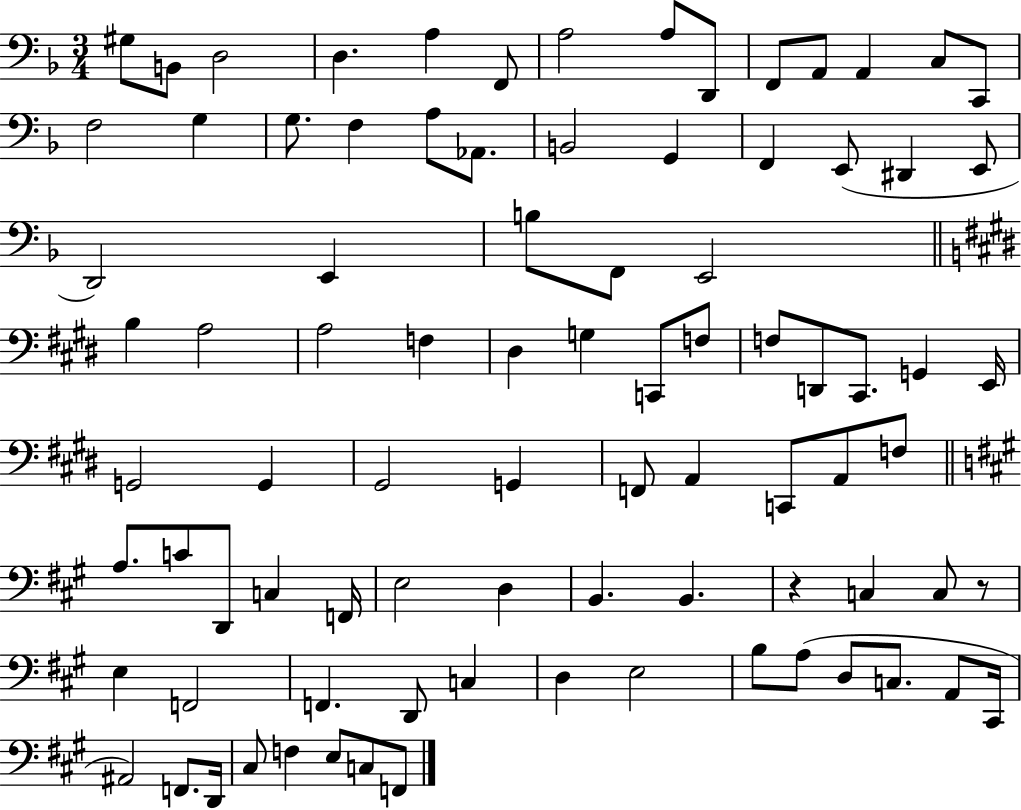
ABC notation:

X:1
T:
M:3/4
L:1/8
K:F clef=bass
^G, =B,, D,4 | D,3 A,2 F,, | A,4 A, D,, | F,, A,, A,,2 C, C,, |
F,4 G,2 | G,3/2 F,2 A, _A,,3/2 | =B,,4 G,,2 | F,,2 (E,, ^D,,2 E,, |
D,,4) E,,2 | =B, F,, E,,4 ||
K:E clef=bass
B,2 A,4 | A,4 =F,2 | D,2 =G,2 =C,, =F, | =F, =D,, C,,3/2 =G,,2 E,,/2 |
=G,,4 =G,,2 | G,,4 =G,,2 | =F,, A,,2 =C,, A,, =F, ||
K:A clef=bass
A,3/2 =C D,, =C,2 =F,,/2 | E,4 D,2 | B,,3 B,,3 | z2 =C,2 =C, z |
E,2 =F,,4 | =F,,3 D,, =C,2 | D,2 E,4 | B, (A, D, =C,3/2 A,, ^C,,/2 |
^A,,4) =F,,3/2 D,,/2 | C, =F,2 E, =C, =F,, |]